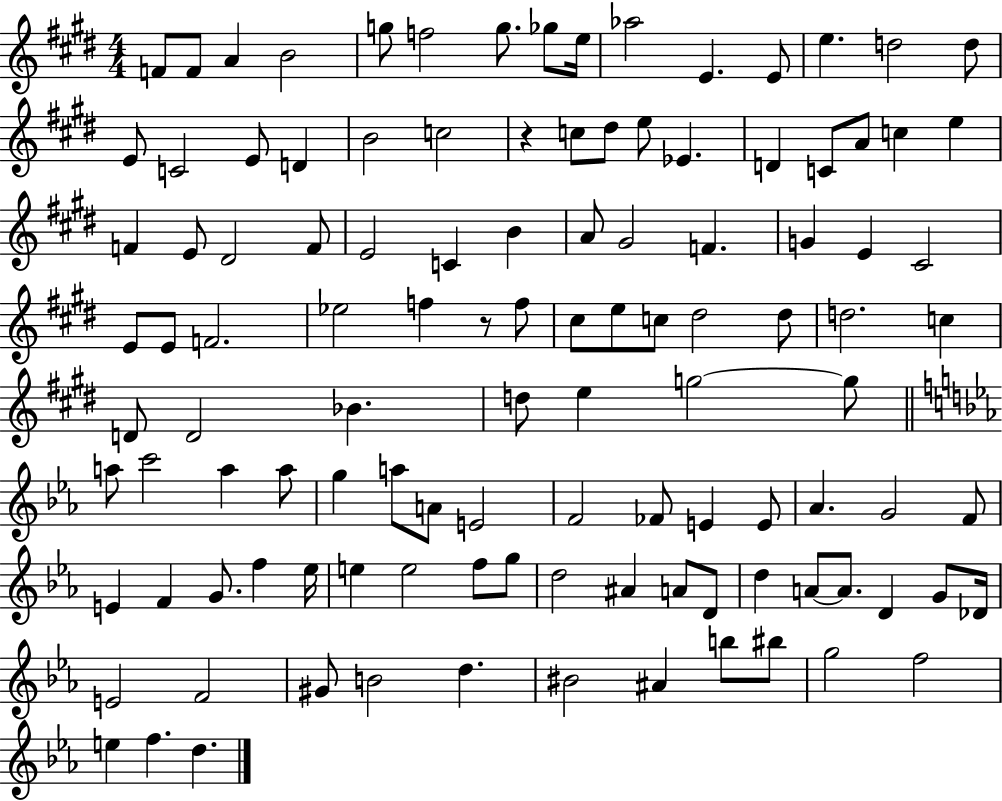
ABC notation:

X:1
T:
M:4/4
L:1/8
K:E
=F =F A2 B4 | =g =f4 =g3/2 _g e/2 | _a4 E3 E | e3 =d4 =d |
E =C4 E =D2 | B4 =c4 | z2 =c d e _E3 | =D2 =C A =c2 e2 |
=F2 E D4 =F | E4 =C2 B2 | A G4 =F3 | =G2 E2 C4 |
E E =F6 | _e4 =f2 z =f | c e =c d4 d | =d6 =c2 |
=D =D4 _B3 | =d e2 =g4- =g ||
K:Eb
=a c'4 =a2 =a | g2 =a =A =E4 | F4 _F =E2 =E | A3 G4 F |
=E2 F2 G3/2 f2 _e/2 | =e2 =e4 f g | d4 ^A2 =A D | d2 =A- =A3/2 D2 G _D/2 |
=E4 F4 | ^G =B4 d3 | ^B4 ^A2 =b ^b | g4 f4 |
=e2 f3 d3 |]